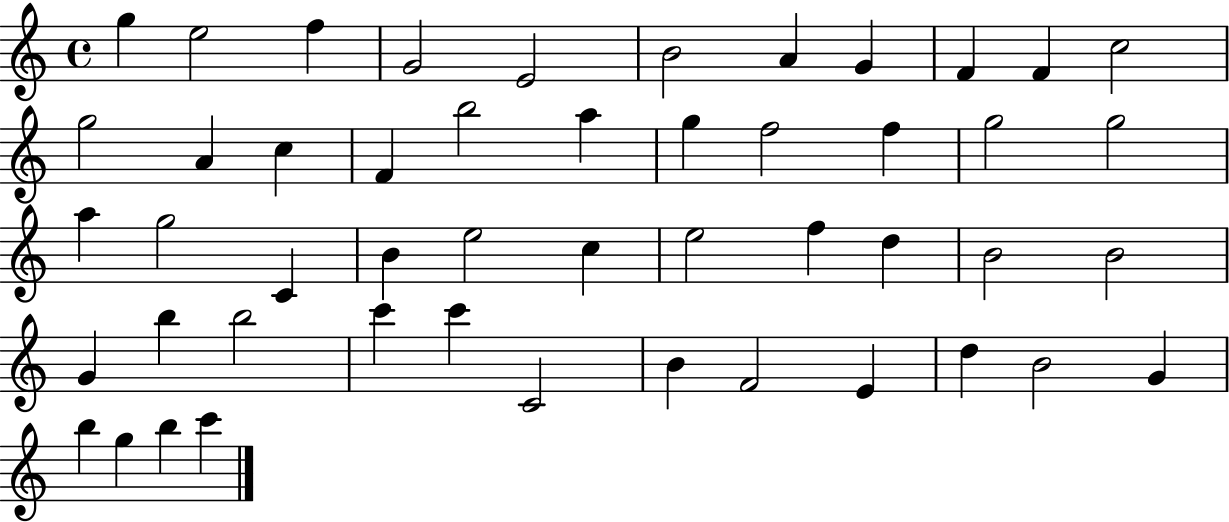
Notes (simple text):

G5/q E5/h F5/q G4/h E4/h B4/h A4/q G4/q F4/q F4/q C5/h G5/h A4/q C5/q F4/q B5/h A5/q G5/q F5/h F5/q G5/h G5/h A5/q G5/h C4/q B4/q E5/h C5/q E5/h F5/q D5/q B4/h B4/h G4/q B5/q B5/h C6/q C6/q C4/h B4/q F4/h E4/q D5/q B4/h G4/q B5/q G5/q B5/q C6/q